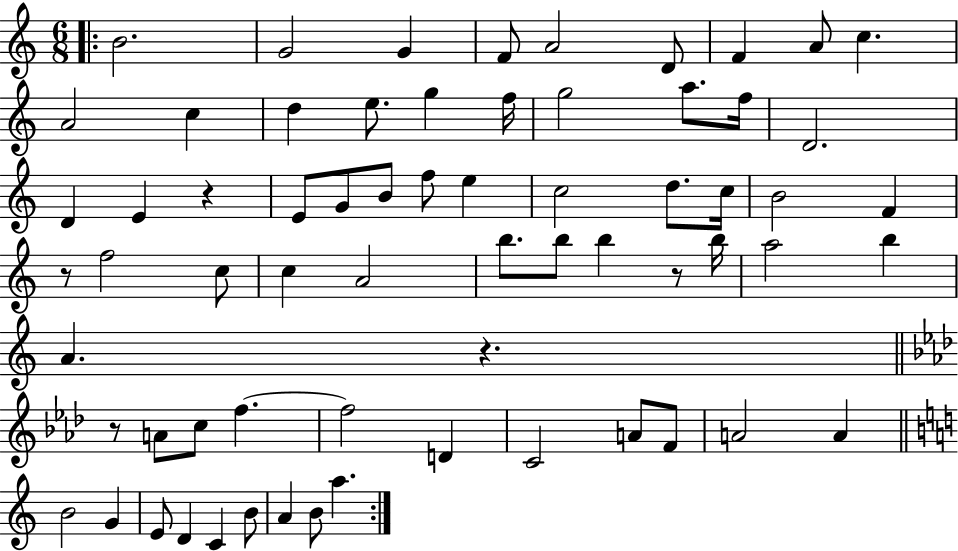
B4/h. G4/h G4/q F4/e A4/h D4/e F4/q A4/e C5/q. A4/h C5/q D5/q E5/e. G5/q F5/s G5/h A5/e. F5/s D4/h. D4/q E4/q R/q E4/e G4/e B4/e F5/e E5/q C5/h D5/e. C5/s B4/h F4/q R/e F5/h C5/e C5/q A4/h B5/e. B5/e B5/q R/e B5/s A5/h B5/q A4/q. R/q. R/e A4/e C5/e F5/q. F5/h D4/q C4/h A4/e F4/e A4/h A4/q B4/h G4/q E4/e D4/q C4/q B4/e A4/q B4/e A5/q.